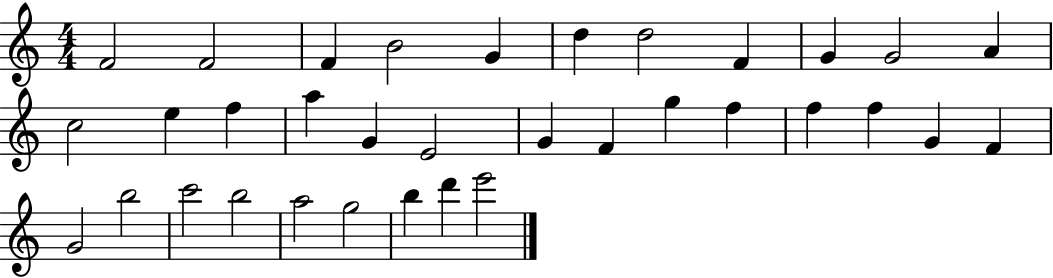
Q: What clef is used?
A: treble